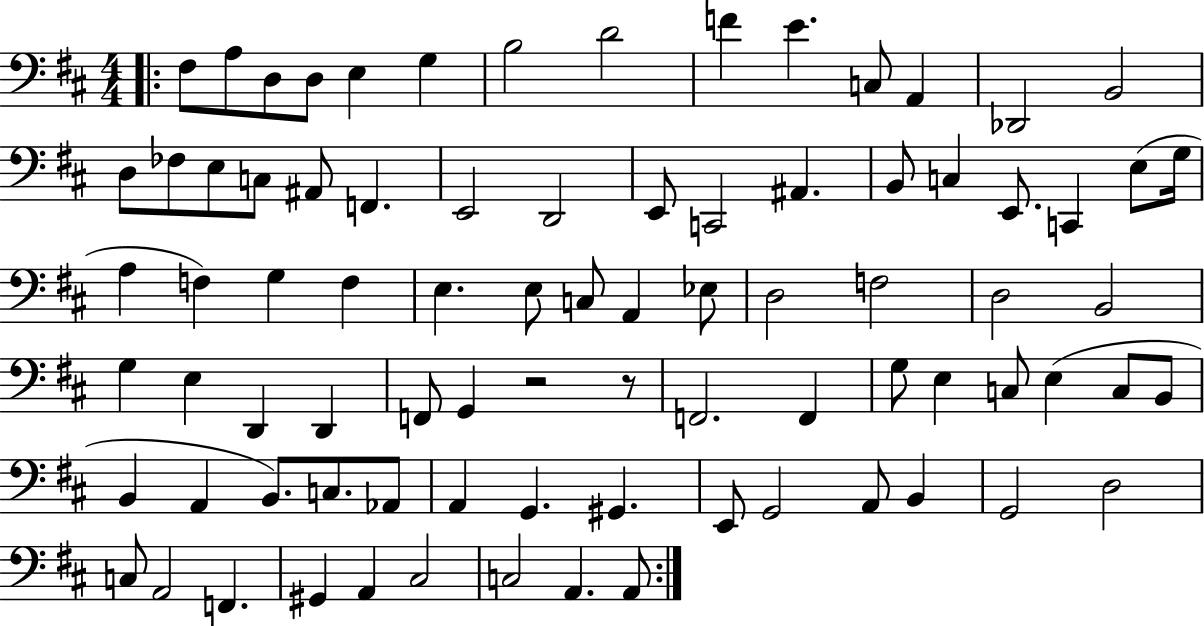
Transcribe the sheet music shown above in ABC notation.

X:1
T:
M:4/4
L:1/8
K:D clef=bass
|: F, A, D, D, E,2 G,2 | B,4 D4 | =F2 E3 =C, A,,2 | _D,,4 B,,4 |
D, _F, E, =C, ^A,, =F,,3 | E,,4 D,,4 | E,, =C,,4 ^A,,3 | B,, =C,2 E,,3/2 =C,,2 (E, G,/2 |
A,2 =F,2) G,2 =F,2 | E,3 E, =C, A,,2 _E, | D,4 =F,4 | D,4 B,,4 |
G,2 E,2 D,,2 D,,2 | =F,, G,,2 z4 z | =F,,6 =F,,2 | G, E,2 =C, (E,2 =C, B,, |
B,,2 A,,2 B,,3/2) =C,3/2 _A,, | A,,2 G,,3 ^G,,3 | E,, G,,4 A,, B,,2 | G,,4 D,4 |
=C, A,,4 =F,,3 | ^G,,2 A,,2 C,4 | =C,4 A,,3 A,, :|